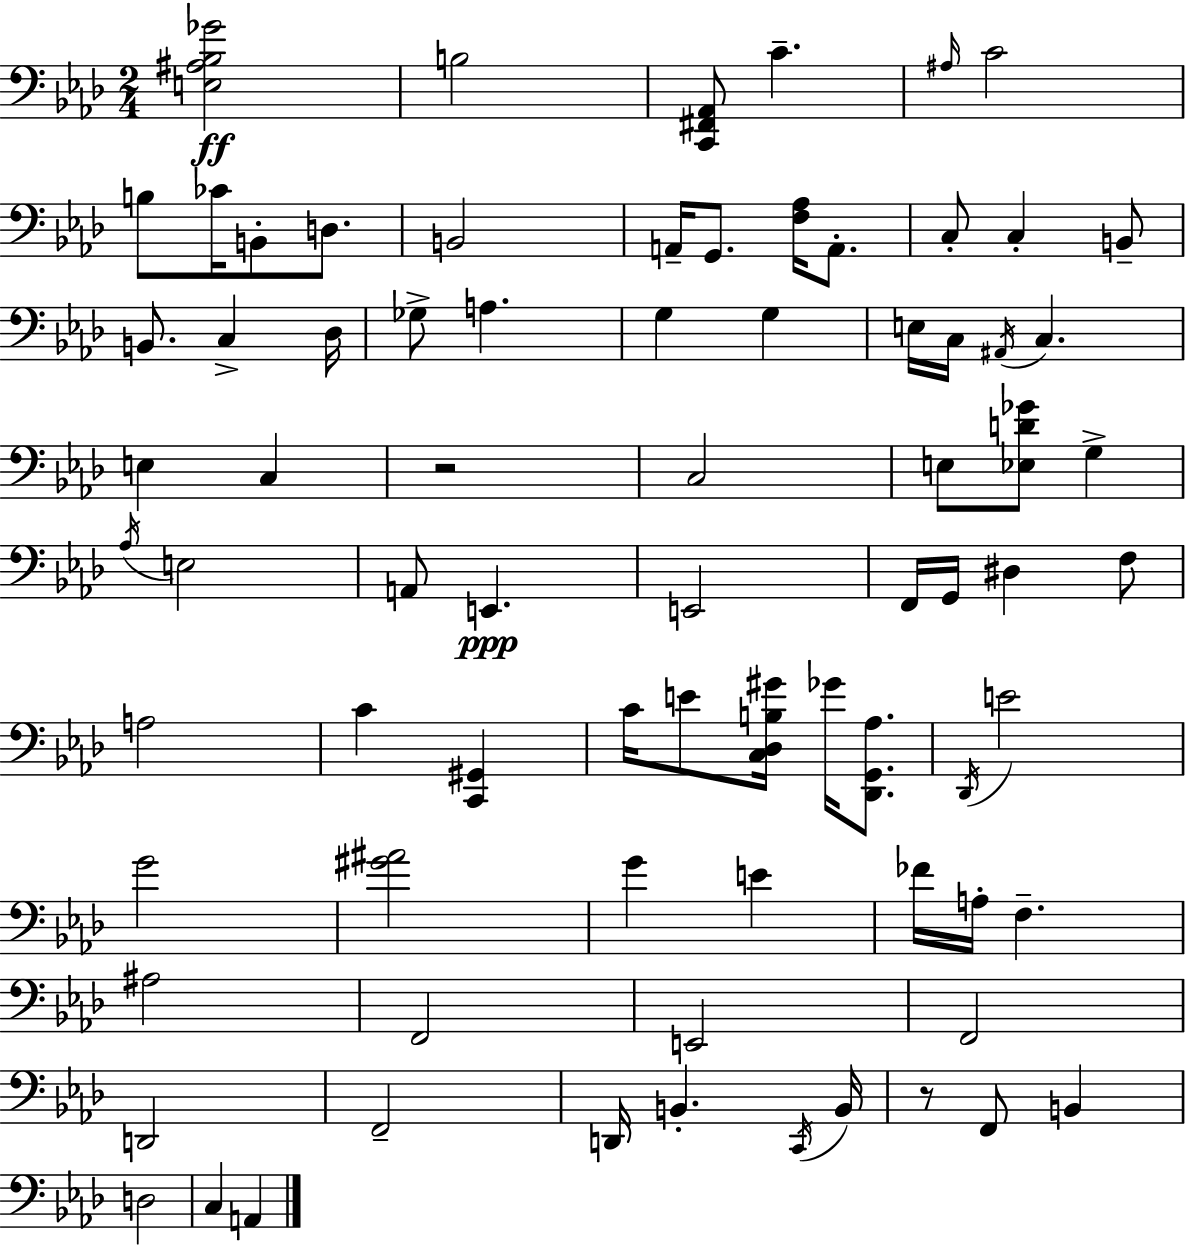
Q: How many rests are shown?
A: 2